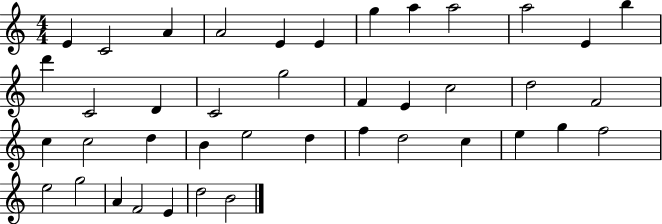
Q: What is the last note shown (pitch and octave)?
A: B4